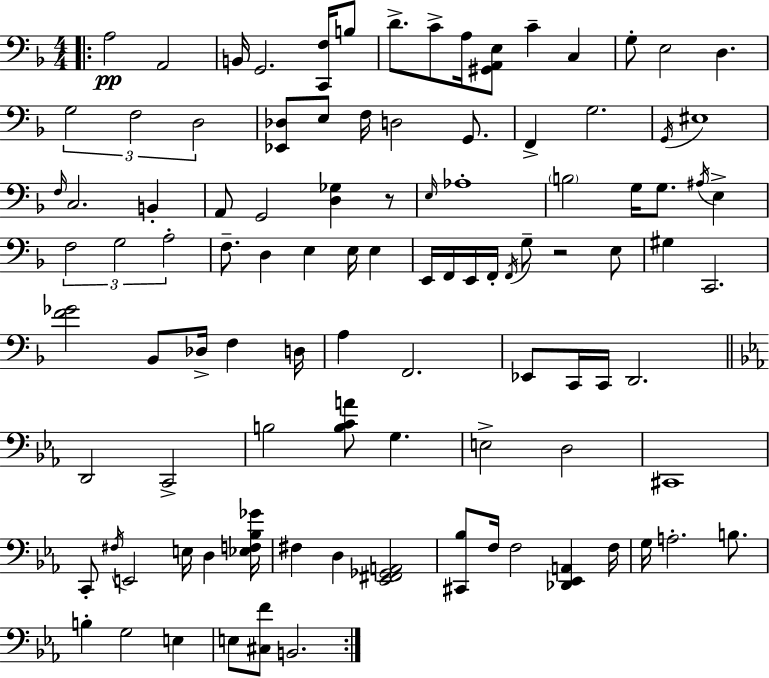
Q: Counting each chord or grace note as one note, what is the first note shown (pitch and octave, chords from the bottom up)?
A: A3